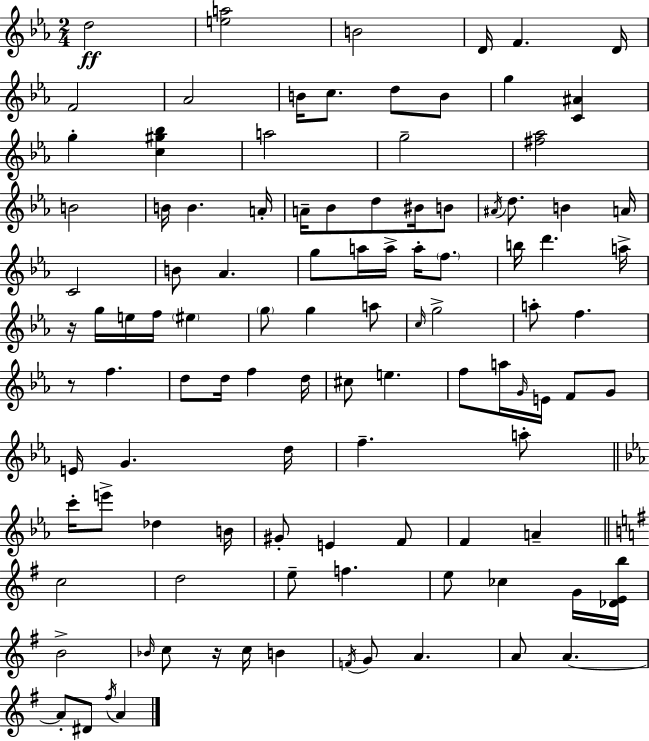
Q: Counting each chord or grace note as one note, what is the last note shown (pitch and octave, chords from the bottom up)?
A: A4